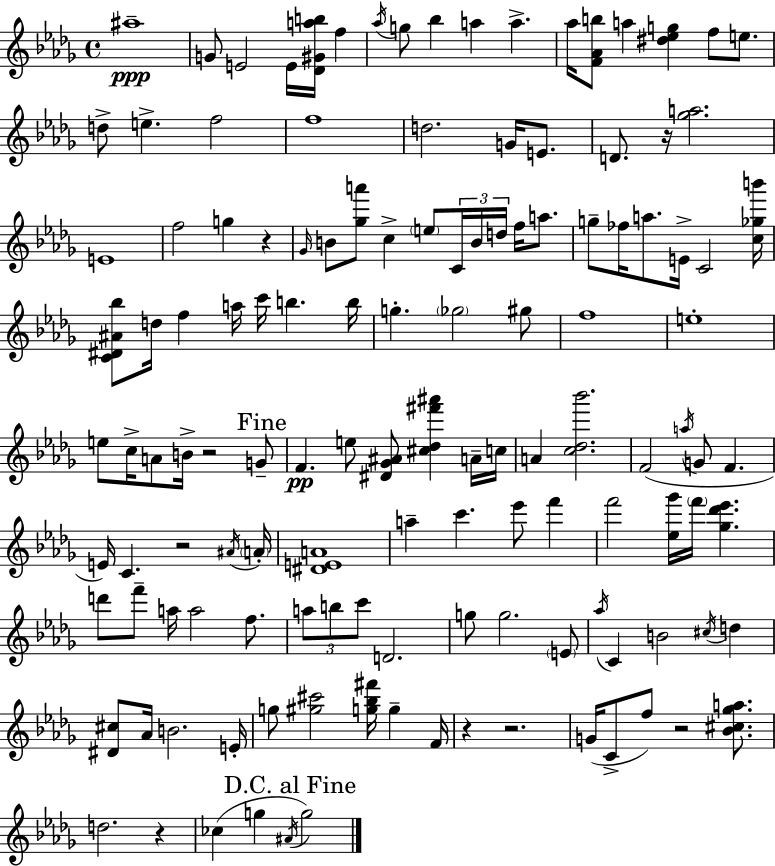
{
  \clef treble
  \time 4/4
  \defaultTimeSignature
  \key bes \minor
  ais''1--\ppp | g'8 e'2 e'16 <des' gis' a'' b''>16 f''4 | \acciaccatura { aes''16 } g''8 bes''4 a''4 a''4.-> | aes''16 <f' aes' b''>8 a''4 <dis'' ees'' g''>4 f''8 e''8. | \break d''8-> e''4.-> f''2 | f''1 | d''2. g'16 e'8. | d'8. r16 <ges'' a''>2. | \break e'1 | f''2 g''4 r4 | \grace { ges'16 } b'8 <ges'' a'''>8 c''4-> \parenthesize e''8 \tuplet 3/2 { c'16 b'16 d''16 } f''16 a''8. | g''8-- fes''16 a''8. e'16-> c'2 <c'' ges'' b'''>16 | \break <c' dis' ais' bes''>8 d''16 f''4 a''16 c'''16 b''4. b''16 | g''4.-. \parenthesize ges''2 gis''8 | f''1 | e''1-. | \break e''8 c''16-> a'8 b'16-> r2 g'8-- | \once \override Score.RehearsalMark.break-visibility = #begin-of-line-invisible \once \override Score.RehearsalMark.self-alignment-X = #RIGHT \mark "Fine" f'4.\pp e''8 <dis' ges' ais'>8 <cis'' des'' fis''' ais'''>4 a'16-- c''16 | a'4 <c'' des'' bes'''>2. | f'2( \acciaccatura { a''16 } g'8 f'4. | \break e'16) c'4. r2 \acciaccatura { ais'16 } \parenthesize a'16-. | <dis' e' a'>1 | a''4-- c'''4. ees'''8 f'''4 | f'''2 <ees'' ges'''>16 \parenthesize f'''16 <ges'' des''' ees'''>4. | \break d'''8 f'''8-- a''16 a''2 f''8. | \tuplet 3/2 { a''8 b''8 c'''8 } d'2. | g''8 g''2. \parenthesize e'8 | \acciaccatura { aes''16 } c'4 b'2 \acciaccatura { cis''16 } d''4 | \break <dis' cis''>8 aes'16 b'2. e'16-. | g''8 <gis'' cis'''>2 <g'' bes'' fis'''>16 g''4-- f'16 | r4 r2. | g'16( c'8-> f''8) r2 <bes' cis'' ges'' a''>8. | \break d''2. r4 | ces''4( g''4 \acciaccatura { ais'16 } g''2) | \once \override Score.RehearsalMark.break-visibility = #begin-of-line-invisible \once \override Score.RehearsalMark.self-alignment-X = #RIGHT \mark "D.C. al Fine" \bar "|."
}